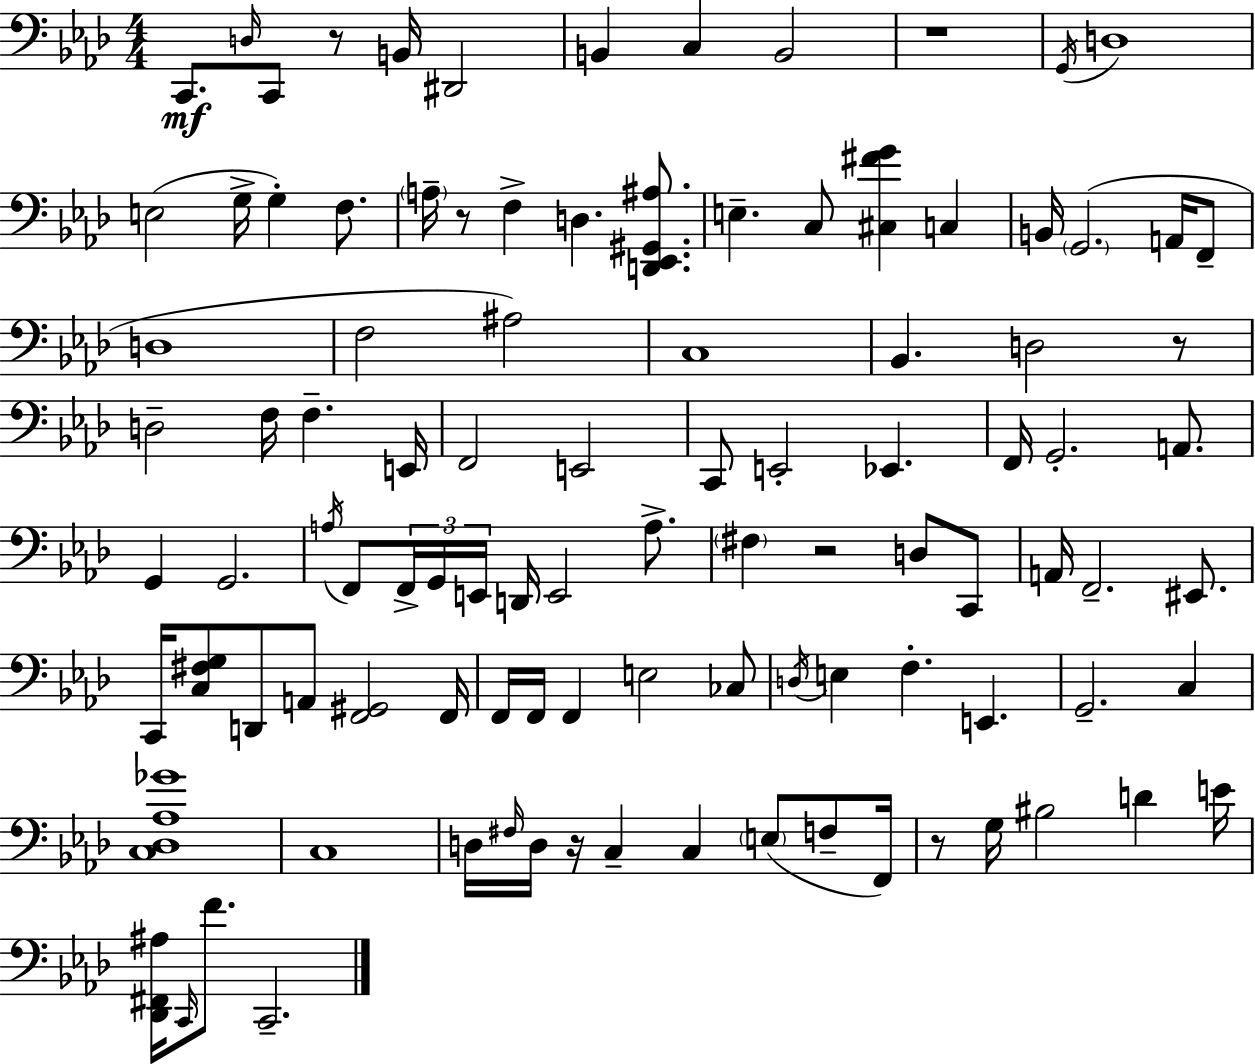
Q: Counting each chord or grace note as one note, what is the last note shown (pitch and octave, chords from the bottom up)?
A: C2